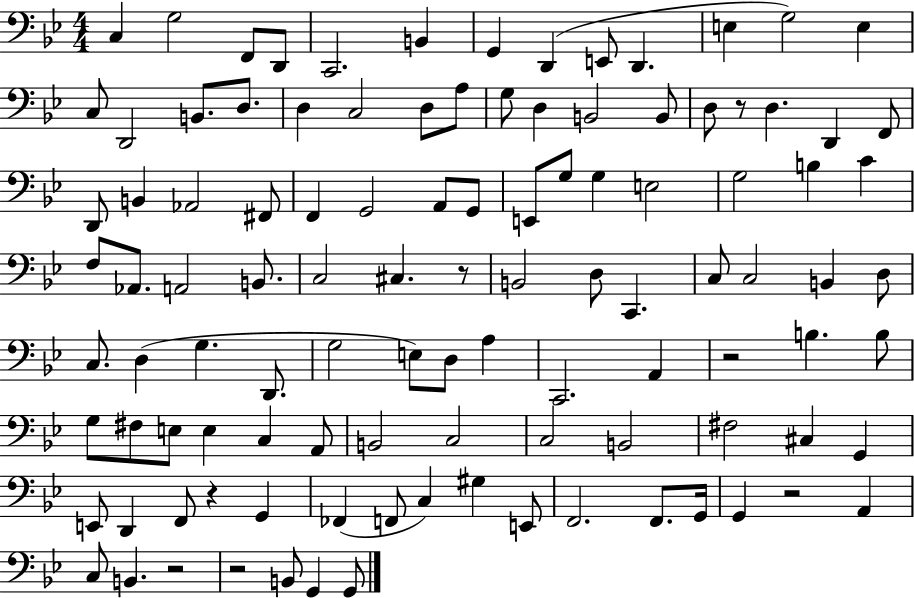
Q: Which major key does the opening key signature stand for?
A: Bb major